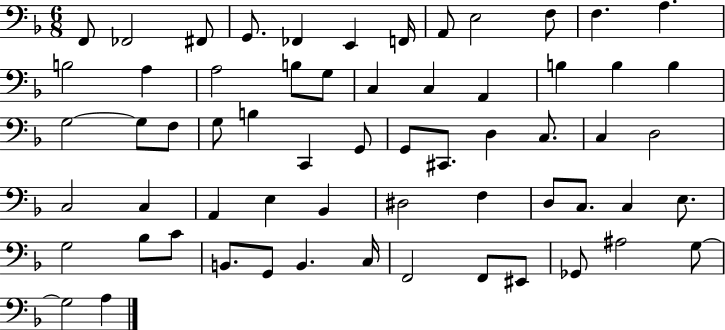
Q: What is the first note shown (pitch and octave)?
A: F2